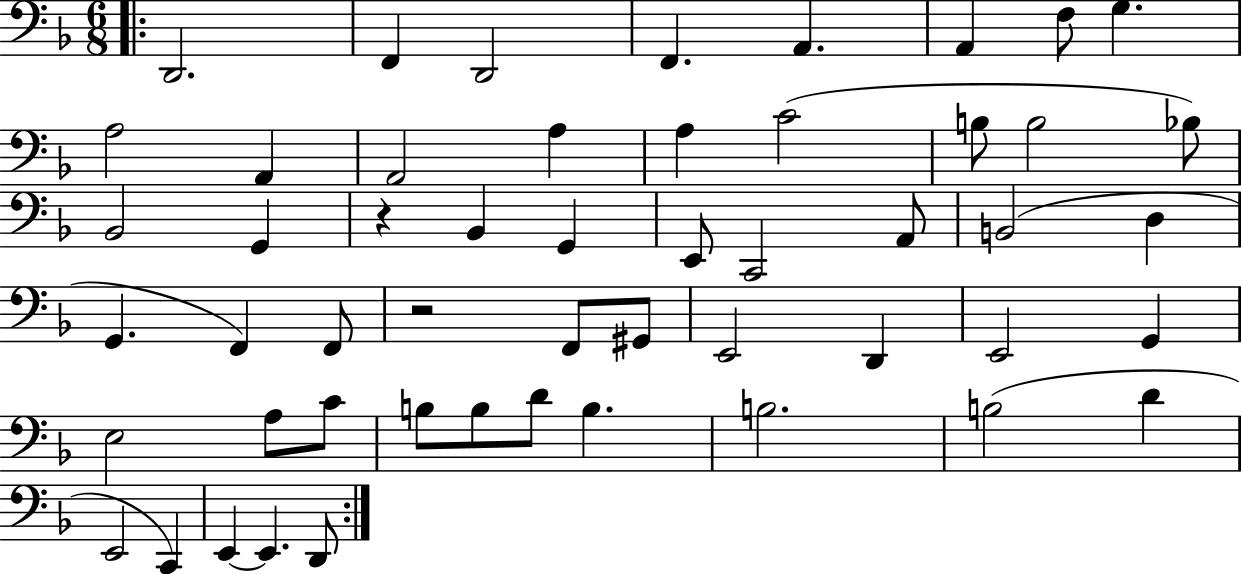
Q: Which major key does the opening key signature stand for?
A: F major